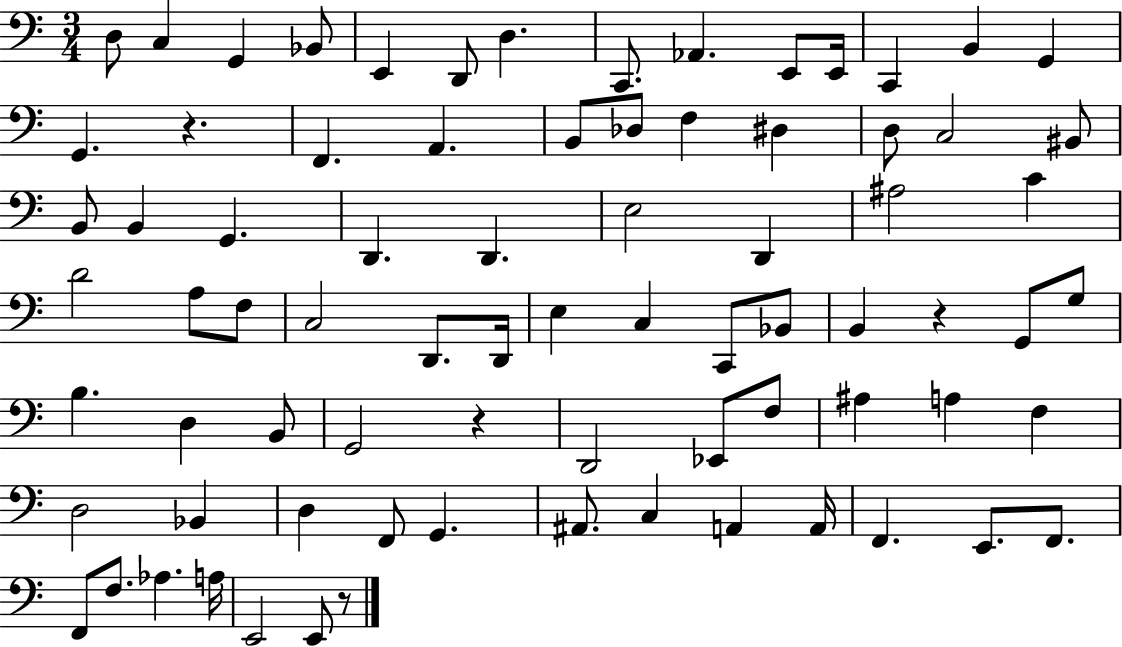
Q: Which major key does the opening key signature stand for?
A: C major